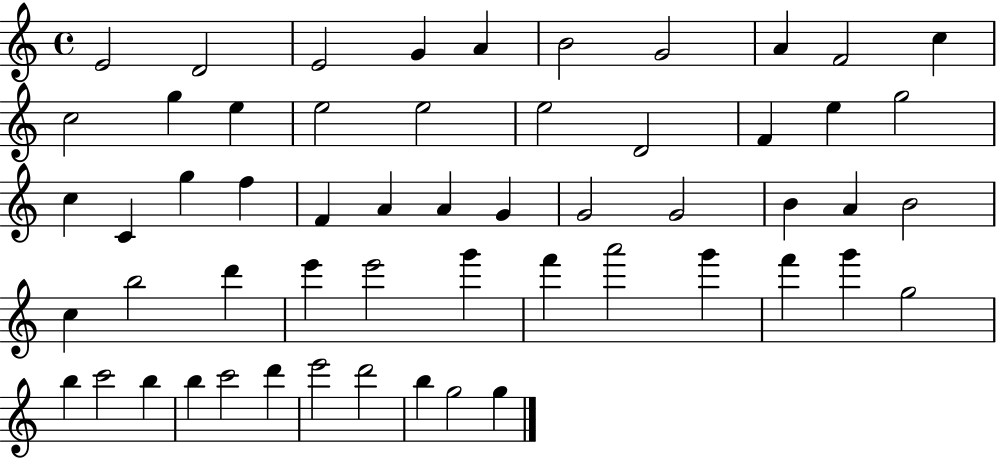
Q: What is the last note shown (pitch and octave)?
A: G5